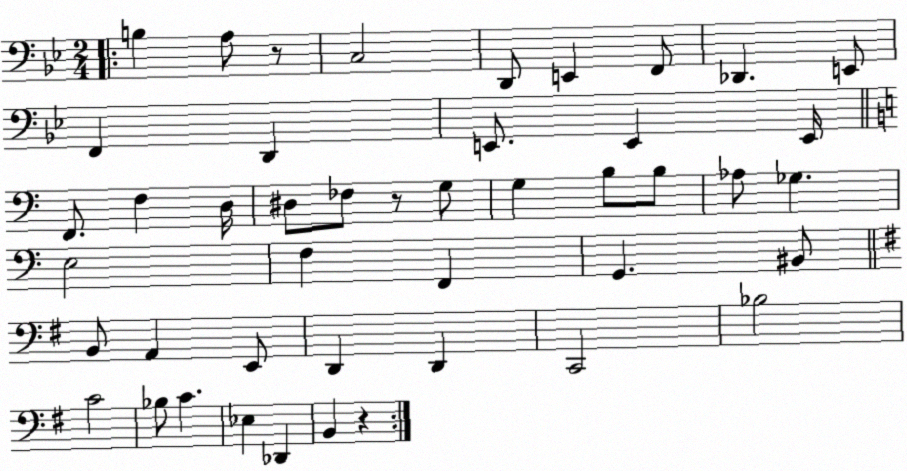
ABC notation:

X:1
T:
M:2/4
L:1/8
K:Bb clef=bass
|: =B,2 A, z | C,4 | D,, =E,,2 F,, | _D,,3 =E,, |
F,,2 D,,2 | =E,,3/2 =E,,2 =E,,/2 ||
K:Am clef=bass
F,,3/2 F,2 D,/2 | ^D, _F, z G, | G,2 B, B, | _A, _G,3 |
E,4 | F,2 F,,2 | G,,3 ^B,, ||
K:G clef=bass
B,, A,,2 E,, | D,,2 D,,2 | C,,4 | _B,4 |
C4 | _B, C3 | _E,2 _D,,2 | B,,2 z2 :|